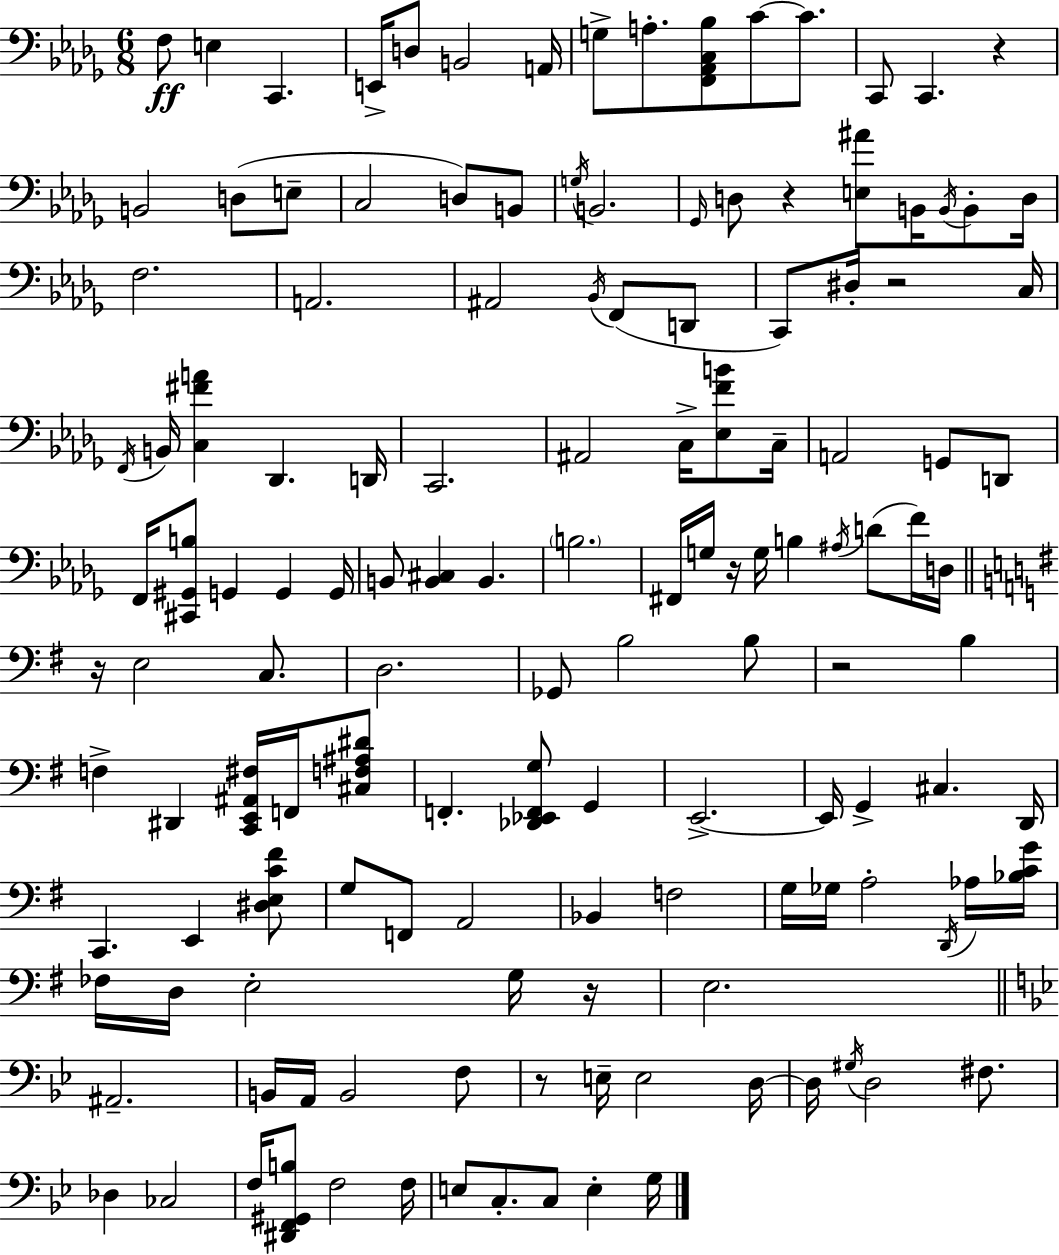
{
  \clef bass
  \numericTimeSignature
  \time 6/8
  \key bes \minor
  f8\ff e4 c,4. | e,16-> d8 b,2 a,16 | g8-> a8.-. <f, aes, c bes>8 c'8~ c'8. | c,8 c,4. r4 | \break b,2 d8( e8-- | c2 d8) b,8 | \acciaccatura { g16 } b,2. | \grace { ges,16 } d8 r4 <e ais'>8 b,16 \acciaccatura { b,16 } b,8-. d16 | \break f2. | a,2. | ais,2 \acciaccatura { bes,16 }( f,8 d,8 | c,8) dis16-. r2 c16 | \break \acciaccatura { f,16 } b,16 <c fis' a'>4 des,4. d,16 | c,2. | ais,2 c16-> <ees f' b'>8 c16-- | a,2 g,8 d,8 | \break f,16 <cis, gis, b>8 g,4 g,4 g,16 | b,8 <b, cis>4 b,4. | \parenthesize b2. | fis,16 g16 r16 g16 b4 \acciaccatura { ais16 }( d'8 f'16) d16 | \break \bar "||" \break \key g \major r16 e2 c8. | d2. | ges,8 b2 b8 | r2 b4 | \break f4-> dis,4 <c, e, ais, fis>16 f,16 <cis f ais dis'>8 | f,4.-. <des, ees, f, g>8 g,4 | e,2.->~ | e,16 g,4-> cis4. d,16 | \break c,4. e,4 <dis e c' fis'>8 | g8 f,8 a,2 | bes,4 f2 | g16 ges16 a2-. \acciaccatura { d,16 } aes16 <bes c' g'>16 | \break fes16 d16 e2-. g16 r16 | e2. | \bar "||" \break \key bes \major ais,2.-- | b,16 a,16 b,2 f8 | r8 e16-- e2 d16~ | d16 \acciaccatura { gis16 } d2 fis8. | \break des4 ces2 | f16 <dis, f, gis, b>8 f2 f16 | e8 c8.-. c8 e4-. g16 | \bar "|."
}